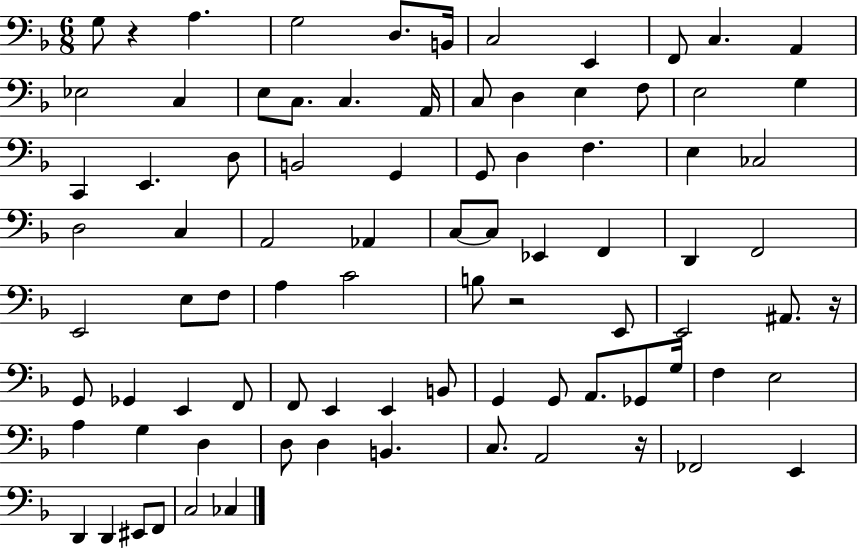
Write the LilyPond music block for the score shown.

{
  \clef bass
  \numericTimeSignature
  \time 6/8
  \key f \major
  g8 r4 a4. | g2 d8. b,16 | c2 e,4 | f,8 c4. a,4 | \break ees2 c4 | e8 c8. c4. a,16 | c8 d4 e4 f8 | e2 g4 | \break c,4 e,4. d8 | b,2 g,4 | g,8 d4 f4. | e4 ces2 | \break d2 c4 | a,2 aes,4 | c8~ c8 ees,4 f,4 | d,4 f,2 | \break e,2 e8 f8 | a4 c'2 | b8 r2 e,8 | e,2 ais,8. r16 | \break g,8 ges,4 e,4 f,8 | f,8 e,4 e,4 b,8 | g,4 g,8 a,8. ges,8 g16 | f4 e2 | \break a4 g4 d4 | d8 d4 b,4. | c8. a,2 r16 | fes,2 e,4 | \break d,4 d,4 eis,8 f,8 | c2 ces4 | \bar "|."
}